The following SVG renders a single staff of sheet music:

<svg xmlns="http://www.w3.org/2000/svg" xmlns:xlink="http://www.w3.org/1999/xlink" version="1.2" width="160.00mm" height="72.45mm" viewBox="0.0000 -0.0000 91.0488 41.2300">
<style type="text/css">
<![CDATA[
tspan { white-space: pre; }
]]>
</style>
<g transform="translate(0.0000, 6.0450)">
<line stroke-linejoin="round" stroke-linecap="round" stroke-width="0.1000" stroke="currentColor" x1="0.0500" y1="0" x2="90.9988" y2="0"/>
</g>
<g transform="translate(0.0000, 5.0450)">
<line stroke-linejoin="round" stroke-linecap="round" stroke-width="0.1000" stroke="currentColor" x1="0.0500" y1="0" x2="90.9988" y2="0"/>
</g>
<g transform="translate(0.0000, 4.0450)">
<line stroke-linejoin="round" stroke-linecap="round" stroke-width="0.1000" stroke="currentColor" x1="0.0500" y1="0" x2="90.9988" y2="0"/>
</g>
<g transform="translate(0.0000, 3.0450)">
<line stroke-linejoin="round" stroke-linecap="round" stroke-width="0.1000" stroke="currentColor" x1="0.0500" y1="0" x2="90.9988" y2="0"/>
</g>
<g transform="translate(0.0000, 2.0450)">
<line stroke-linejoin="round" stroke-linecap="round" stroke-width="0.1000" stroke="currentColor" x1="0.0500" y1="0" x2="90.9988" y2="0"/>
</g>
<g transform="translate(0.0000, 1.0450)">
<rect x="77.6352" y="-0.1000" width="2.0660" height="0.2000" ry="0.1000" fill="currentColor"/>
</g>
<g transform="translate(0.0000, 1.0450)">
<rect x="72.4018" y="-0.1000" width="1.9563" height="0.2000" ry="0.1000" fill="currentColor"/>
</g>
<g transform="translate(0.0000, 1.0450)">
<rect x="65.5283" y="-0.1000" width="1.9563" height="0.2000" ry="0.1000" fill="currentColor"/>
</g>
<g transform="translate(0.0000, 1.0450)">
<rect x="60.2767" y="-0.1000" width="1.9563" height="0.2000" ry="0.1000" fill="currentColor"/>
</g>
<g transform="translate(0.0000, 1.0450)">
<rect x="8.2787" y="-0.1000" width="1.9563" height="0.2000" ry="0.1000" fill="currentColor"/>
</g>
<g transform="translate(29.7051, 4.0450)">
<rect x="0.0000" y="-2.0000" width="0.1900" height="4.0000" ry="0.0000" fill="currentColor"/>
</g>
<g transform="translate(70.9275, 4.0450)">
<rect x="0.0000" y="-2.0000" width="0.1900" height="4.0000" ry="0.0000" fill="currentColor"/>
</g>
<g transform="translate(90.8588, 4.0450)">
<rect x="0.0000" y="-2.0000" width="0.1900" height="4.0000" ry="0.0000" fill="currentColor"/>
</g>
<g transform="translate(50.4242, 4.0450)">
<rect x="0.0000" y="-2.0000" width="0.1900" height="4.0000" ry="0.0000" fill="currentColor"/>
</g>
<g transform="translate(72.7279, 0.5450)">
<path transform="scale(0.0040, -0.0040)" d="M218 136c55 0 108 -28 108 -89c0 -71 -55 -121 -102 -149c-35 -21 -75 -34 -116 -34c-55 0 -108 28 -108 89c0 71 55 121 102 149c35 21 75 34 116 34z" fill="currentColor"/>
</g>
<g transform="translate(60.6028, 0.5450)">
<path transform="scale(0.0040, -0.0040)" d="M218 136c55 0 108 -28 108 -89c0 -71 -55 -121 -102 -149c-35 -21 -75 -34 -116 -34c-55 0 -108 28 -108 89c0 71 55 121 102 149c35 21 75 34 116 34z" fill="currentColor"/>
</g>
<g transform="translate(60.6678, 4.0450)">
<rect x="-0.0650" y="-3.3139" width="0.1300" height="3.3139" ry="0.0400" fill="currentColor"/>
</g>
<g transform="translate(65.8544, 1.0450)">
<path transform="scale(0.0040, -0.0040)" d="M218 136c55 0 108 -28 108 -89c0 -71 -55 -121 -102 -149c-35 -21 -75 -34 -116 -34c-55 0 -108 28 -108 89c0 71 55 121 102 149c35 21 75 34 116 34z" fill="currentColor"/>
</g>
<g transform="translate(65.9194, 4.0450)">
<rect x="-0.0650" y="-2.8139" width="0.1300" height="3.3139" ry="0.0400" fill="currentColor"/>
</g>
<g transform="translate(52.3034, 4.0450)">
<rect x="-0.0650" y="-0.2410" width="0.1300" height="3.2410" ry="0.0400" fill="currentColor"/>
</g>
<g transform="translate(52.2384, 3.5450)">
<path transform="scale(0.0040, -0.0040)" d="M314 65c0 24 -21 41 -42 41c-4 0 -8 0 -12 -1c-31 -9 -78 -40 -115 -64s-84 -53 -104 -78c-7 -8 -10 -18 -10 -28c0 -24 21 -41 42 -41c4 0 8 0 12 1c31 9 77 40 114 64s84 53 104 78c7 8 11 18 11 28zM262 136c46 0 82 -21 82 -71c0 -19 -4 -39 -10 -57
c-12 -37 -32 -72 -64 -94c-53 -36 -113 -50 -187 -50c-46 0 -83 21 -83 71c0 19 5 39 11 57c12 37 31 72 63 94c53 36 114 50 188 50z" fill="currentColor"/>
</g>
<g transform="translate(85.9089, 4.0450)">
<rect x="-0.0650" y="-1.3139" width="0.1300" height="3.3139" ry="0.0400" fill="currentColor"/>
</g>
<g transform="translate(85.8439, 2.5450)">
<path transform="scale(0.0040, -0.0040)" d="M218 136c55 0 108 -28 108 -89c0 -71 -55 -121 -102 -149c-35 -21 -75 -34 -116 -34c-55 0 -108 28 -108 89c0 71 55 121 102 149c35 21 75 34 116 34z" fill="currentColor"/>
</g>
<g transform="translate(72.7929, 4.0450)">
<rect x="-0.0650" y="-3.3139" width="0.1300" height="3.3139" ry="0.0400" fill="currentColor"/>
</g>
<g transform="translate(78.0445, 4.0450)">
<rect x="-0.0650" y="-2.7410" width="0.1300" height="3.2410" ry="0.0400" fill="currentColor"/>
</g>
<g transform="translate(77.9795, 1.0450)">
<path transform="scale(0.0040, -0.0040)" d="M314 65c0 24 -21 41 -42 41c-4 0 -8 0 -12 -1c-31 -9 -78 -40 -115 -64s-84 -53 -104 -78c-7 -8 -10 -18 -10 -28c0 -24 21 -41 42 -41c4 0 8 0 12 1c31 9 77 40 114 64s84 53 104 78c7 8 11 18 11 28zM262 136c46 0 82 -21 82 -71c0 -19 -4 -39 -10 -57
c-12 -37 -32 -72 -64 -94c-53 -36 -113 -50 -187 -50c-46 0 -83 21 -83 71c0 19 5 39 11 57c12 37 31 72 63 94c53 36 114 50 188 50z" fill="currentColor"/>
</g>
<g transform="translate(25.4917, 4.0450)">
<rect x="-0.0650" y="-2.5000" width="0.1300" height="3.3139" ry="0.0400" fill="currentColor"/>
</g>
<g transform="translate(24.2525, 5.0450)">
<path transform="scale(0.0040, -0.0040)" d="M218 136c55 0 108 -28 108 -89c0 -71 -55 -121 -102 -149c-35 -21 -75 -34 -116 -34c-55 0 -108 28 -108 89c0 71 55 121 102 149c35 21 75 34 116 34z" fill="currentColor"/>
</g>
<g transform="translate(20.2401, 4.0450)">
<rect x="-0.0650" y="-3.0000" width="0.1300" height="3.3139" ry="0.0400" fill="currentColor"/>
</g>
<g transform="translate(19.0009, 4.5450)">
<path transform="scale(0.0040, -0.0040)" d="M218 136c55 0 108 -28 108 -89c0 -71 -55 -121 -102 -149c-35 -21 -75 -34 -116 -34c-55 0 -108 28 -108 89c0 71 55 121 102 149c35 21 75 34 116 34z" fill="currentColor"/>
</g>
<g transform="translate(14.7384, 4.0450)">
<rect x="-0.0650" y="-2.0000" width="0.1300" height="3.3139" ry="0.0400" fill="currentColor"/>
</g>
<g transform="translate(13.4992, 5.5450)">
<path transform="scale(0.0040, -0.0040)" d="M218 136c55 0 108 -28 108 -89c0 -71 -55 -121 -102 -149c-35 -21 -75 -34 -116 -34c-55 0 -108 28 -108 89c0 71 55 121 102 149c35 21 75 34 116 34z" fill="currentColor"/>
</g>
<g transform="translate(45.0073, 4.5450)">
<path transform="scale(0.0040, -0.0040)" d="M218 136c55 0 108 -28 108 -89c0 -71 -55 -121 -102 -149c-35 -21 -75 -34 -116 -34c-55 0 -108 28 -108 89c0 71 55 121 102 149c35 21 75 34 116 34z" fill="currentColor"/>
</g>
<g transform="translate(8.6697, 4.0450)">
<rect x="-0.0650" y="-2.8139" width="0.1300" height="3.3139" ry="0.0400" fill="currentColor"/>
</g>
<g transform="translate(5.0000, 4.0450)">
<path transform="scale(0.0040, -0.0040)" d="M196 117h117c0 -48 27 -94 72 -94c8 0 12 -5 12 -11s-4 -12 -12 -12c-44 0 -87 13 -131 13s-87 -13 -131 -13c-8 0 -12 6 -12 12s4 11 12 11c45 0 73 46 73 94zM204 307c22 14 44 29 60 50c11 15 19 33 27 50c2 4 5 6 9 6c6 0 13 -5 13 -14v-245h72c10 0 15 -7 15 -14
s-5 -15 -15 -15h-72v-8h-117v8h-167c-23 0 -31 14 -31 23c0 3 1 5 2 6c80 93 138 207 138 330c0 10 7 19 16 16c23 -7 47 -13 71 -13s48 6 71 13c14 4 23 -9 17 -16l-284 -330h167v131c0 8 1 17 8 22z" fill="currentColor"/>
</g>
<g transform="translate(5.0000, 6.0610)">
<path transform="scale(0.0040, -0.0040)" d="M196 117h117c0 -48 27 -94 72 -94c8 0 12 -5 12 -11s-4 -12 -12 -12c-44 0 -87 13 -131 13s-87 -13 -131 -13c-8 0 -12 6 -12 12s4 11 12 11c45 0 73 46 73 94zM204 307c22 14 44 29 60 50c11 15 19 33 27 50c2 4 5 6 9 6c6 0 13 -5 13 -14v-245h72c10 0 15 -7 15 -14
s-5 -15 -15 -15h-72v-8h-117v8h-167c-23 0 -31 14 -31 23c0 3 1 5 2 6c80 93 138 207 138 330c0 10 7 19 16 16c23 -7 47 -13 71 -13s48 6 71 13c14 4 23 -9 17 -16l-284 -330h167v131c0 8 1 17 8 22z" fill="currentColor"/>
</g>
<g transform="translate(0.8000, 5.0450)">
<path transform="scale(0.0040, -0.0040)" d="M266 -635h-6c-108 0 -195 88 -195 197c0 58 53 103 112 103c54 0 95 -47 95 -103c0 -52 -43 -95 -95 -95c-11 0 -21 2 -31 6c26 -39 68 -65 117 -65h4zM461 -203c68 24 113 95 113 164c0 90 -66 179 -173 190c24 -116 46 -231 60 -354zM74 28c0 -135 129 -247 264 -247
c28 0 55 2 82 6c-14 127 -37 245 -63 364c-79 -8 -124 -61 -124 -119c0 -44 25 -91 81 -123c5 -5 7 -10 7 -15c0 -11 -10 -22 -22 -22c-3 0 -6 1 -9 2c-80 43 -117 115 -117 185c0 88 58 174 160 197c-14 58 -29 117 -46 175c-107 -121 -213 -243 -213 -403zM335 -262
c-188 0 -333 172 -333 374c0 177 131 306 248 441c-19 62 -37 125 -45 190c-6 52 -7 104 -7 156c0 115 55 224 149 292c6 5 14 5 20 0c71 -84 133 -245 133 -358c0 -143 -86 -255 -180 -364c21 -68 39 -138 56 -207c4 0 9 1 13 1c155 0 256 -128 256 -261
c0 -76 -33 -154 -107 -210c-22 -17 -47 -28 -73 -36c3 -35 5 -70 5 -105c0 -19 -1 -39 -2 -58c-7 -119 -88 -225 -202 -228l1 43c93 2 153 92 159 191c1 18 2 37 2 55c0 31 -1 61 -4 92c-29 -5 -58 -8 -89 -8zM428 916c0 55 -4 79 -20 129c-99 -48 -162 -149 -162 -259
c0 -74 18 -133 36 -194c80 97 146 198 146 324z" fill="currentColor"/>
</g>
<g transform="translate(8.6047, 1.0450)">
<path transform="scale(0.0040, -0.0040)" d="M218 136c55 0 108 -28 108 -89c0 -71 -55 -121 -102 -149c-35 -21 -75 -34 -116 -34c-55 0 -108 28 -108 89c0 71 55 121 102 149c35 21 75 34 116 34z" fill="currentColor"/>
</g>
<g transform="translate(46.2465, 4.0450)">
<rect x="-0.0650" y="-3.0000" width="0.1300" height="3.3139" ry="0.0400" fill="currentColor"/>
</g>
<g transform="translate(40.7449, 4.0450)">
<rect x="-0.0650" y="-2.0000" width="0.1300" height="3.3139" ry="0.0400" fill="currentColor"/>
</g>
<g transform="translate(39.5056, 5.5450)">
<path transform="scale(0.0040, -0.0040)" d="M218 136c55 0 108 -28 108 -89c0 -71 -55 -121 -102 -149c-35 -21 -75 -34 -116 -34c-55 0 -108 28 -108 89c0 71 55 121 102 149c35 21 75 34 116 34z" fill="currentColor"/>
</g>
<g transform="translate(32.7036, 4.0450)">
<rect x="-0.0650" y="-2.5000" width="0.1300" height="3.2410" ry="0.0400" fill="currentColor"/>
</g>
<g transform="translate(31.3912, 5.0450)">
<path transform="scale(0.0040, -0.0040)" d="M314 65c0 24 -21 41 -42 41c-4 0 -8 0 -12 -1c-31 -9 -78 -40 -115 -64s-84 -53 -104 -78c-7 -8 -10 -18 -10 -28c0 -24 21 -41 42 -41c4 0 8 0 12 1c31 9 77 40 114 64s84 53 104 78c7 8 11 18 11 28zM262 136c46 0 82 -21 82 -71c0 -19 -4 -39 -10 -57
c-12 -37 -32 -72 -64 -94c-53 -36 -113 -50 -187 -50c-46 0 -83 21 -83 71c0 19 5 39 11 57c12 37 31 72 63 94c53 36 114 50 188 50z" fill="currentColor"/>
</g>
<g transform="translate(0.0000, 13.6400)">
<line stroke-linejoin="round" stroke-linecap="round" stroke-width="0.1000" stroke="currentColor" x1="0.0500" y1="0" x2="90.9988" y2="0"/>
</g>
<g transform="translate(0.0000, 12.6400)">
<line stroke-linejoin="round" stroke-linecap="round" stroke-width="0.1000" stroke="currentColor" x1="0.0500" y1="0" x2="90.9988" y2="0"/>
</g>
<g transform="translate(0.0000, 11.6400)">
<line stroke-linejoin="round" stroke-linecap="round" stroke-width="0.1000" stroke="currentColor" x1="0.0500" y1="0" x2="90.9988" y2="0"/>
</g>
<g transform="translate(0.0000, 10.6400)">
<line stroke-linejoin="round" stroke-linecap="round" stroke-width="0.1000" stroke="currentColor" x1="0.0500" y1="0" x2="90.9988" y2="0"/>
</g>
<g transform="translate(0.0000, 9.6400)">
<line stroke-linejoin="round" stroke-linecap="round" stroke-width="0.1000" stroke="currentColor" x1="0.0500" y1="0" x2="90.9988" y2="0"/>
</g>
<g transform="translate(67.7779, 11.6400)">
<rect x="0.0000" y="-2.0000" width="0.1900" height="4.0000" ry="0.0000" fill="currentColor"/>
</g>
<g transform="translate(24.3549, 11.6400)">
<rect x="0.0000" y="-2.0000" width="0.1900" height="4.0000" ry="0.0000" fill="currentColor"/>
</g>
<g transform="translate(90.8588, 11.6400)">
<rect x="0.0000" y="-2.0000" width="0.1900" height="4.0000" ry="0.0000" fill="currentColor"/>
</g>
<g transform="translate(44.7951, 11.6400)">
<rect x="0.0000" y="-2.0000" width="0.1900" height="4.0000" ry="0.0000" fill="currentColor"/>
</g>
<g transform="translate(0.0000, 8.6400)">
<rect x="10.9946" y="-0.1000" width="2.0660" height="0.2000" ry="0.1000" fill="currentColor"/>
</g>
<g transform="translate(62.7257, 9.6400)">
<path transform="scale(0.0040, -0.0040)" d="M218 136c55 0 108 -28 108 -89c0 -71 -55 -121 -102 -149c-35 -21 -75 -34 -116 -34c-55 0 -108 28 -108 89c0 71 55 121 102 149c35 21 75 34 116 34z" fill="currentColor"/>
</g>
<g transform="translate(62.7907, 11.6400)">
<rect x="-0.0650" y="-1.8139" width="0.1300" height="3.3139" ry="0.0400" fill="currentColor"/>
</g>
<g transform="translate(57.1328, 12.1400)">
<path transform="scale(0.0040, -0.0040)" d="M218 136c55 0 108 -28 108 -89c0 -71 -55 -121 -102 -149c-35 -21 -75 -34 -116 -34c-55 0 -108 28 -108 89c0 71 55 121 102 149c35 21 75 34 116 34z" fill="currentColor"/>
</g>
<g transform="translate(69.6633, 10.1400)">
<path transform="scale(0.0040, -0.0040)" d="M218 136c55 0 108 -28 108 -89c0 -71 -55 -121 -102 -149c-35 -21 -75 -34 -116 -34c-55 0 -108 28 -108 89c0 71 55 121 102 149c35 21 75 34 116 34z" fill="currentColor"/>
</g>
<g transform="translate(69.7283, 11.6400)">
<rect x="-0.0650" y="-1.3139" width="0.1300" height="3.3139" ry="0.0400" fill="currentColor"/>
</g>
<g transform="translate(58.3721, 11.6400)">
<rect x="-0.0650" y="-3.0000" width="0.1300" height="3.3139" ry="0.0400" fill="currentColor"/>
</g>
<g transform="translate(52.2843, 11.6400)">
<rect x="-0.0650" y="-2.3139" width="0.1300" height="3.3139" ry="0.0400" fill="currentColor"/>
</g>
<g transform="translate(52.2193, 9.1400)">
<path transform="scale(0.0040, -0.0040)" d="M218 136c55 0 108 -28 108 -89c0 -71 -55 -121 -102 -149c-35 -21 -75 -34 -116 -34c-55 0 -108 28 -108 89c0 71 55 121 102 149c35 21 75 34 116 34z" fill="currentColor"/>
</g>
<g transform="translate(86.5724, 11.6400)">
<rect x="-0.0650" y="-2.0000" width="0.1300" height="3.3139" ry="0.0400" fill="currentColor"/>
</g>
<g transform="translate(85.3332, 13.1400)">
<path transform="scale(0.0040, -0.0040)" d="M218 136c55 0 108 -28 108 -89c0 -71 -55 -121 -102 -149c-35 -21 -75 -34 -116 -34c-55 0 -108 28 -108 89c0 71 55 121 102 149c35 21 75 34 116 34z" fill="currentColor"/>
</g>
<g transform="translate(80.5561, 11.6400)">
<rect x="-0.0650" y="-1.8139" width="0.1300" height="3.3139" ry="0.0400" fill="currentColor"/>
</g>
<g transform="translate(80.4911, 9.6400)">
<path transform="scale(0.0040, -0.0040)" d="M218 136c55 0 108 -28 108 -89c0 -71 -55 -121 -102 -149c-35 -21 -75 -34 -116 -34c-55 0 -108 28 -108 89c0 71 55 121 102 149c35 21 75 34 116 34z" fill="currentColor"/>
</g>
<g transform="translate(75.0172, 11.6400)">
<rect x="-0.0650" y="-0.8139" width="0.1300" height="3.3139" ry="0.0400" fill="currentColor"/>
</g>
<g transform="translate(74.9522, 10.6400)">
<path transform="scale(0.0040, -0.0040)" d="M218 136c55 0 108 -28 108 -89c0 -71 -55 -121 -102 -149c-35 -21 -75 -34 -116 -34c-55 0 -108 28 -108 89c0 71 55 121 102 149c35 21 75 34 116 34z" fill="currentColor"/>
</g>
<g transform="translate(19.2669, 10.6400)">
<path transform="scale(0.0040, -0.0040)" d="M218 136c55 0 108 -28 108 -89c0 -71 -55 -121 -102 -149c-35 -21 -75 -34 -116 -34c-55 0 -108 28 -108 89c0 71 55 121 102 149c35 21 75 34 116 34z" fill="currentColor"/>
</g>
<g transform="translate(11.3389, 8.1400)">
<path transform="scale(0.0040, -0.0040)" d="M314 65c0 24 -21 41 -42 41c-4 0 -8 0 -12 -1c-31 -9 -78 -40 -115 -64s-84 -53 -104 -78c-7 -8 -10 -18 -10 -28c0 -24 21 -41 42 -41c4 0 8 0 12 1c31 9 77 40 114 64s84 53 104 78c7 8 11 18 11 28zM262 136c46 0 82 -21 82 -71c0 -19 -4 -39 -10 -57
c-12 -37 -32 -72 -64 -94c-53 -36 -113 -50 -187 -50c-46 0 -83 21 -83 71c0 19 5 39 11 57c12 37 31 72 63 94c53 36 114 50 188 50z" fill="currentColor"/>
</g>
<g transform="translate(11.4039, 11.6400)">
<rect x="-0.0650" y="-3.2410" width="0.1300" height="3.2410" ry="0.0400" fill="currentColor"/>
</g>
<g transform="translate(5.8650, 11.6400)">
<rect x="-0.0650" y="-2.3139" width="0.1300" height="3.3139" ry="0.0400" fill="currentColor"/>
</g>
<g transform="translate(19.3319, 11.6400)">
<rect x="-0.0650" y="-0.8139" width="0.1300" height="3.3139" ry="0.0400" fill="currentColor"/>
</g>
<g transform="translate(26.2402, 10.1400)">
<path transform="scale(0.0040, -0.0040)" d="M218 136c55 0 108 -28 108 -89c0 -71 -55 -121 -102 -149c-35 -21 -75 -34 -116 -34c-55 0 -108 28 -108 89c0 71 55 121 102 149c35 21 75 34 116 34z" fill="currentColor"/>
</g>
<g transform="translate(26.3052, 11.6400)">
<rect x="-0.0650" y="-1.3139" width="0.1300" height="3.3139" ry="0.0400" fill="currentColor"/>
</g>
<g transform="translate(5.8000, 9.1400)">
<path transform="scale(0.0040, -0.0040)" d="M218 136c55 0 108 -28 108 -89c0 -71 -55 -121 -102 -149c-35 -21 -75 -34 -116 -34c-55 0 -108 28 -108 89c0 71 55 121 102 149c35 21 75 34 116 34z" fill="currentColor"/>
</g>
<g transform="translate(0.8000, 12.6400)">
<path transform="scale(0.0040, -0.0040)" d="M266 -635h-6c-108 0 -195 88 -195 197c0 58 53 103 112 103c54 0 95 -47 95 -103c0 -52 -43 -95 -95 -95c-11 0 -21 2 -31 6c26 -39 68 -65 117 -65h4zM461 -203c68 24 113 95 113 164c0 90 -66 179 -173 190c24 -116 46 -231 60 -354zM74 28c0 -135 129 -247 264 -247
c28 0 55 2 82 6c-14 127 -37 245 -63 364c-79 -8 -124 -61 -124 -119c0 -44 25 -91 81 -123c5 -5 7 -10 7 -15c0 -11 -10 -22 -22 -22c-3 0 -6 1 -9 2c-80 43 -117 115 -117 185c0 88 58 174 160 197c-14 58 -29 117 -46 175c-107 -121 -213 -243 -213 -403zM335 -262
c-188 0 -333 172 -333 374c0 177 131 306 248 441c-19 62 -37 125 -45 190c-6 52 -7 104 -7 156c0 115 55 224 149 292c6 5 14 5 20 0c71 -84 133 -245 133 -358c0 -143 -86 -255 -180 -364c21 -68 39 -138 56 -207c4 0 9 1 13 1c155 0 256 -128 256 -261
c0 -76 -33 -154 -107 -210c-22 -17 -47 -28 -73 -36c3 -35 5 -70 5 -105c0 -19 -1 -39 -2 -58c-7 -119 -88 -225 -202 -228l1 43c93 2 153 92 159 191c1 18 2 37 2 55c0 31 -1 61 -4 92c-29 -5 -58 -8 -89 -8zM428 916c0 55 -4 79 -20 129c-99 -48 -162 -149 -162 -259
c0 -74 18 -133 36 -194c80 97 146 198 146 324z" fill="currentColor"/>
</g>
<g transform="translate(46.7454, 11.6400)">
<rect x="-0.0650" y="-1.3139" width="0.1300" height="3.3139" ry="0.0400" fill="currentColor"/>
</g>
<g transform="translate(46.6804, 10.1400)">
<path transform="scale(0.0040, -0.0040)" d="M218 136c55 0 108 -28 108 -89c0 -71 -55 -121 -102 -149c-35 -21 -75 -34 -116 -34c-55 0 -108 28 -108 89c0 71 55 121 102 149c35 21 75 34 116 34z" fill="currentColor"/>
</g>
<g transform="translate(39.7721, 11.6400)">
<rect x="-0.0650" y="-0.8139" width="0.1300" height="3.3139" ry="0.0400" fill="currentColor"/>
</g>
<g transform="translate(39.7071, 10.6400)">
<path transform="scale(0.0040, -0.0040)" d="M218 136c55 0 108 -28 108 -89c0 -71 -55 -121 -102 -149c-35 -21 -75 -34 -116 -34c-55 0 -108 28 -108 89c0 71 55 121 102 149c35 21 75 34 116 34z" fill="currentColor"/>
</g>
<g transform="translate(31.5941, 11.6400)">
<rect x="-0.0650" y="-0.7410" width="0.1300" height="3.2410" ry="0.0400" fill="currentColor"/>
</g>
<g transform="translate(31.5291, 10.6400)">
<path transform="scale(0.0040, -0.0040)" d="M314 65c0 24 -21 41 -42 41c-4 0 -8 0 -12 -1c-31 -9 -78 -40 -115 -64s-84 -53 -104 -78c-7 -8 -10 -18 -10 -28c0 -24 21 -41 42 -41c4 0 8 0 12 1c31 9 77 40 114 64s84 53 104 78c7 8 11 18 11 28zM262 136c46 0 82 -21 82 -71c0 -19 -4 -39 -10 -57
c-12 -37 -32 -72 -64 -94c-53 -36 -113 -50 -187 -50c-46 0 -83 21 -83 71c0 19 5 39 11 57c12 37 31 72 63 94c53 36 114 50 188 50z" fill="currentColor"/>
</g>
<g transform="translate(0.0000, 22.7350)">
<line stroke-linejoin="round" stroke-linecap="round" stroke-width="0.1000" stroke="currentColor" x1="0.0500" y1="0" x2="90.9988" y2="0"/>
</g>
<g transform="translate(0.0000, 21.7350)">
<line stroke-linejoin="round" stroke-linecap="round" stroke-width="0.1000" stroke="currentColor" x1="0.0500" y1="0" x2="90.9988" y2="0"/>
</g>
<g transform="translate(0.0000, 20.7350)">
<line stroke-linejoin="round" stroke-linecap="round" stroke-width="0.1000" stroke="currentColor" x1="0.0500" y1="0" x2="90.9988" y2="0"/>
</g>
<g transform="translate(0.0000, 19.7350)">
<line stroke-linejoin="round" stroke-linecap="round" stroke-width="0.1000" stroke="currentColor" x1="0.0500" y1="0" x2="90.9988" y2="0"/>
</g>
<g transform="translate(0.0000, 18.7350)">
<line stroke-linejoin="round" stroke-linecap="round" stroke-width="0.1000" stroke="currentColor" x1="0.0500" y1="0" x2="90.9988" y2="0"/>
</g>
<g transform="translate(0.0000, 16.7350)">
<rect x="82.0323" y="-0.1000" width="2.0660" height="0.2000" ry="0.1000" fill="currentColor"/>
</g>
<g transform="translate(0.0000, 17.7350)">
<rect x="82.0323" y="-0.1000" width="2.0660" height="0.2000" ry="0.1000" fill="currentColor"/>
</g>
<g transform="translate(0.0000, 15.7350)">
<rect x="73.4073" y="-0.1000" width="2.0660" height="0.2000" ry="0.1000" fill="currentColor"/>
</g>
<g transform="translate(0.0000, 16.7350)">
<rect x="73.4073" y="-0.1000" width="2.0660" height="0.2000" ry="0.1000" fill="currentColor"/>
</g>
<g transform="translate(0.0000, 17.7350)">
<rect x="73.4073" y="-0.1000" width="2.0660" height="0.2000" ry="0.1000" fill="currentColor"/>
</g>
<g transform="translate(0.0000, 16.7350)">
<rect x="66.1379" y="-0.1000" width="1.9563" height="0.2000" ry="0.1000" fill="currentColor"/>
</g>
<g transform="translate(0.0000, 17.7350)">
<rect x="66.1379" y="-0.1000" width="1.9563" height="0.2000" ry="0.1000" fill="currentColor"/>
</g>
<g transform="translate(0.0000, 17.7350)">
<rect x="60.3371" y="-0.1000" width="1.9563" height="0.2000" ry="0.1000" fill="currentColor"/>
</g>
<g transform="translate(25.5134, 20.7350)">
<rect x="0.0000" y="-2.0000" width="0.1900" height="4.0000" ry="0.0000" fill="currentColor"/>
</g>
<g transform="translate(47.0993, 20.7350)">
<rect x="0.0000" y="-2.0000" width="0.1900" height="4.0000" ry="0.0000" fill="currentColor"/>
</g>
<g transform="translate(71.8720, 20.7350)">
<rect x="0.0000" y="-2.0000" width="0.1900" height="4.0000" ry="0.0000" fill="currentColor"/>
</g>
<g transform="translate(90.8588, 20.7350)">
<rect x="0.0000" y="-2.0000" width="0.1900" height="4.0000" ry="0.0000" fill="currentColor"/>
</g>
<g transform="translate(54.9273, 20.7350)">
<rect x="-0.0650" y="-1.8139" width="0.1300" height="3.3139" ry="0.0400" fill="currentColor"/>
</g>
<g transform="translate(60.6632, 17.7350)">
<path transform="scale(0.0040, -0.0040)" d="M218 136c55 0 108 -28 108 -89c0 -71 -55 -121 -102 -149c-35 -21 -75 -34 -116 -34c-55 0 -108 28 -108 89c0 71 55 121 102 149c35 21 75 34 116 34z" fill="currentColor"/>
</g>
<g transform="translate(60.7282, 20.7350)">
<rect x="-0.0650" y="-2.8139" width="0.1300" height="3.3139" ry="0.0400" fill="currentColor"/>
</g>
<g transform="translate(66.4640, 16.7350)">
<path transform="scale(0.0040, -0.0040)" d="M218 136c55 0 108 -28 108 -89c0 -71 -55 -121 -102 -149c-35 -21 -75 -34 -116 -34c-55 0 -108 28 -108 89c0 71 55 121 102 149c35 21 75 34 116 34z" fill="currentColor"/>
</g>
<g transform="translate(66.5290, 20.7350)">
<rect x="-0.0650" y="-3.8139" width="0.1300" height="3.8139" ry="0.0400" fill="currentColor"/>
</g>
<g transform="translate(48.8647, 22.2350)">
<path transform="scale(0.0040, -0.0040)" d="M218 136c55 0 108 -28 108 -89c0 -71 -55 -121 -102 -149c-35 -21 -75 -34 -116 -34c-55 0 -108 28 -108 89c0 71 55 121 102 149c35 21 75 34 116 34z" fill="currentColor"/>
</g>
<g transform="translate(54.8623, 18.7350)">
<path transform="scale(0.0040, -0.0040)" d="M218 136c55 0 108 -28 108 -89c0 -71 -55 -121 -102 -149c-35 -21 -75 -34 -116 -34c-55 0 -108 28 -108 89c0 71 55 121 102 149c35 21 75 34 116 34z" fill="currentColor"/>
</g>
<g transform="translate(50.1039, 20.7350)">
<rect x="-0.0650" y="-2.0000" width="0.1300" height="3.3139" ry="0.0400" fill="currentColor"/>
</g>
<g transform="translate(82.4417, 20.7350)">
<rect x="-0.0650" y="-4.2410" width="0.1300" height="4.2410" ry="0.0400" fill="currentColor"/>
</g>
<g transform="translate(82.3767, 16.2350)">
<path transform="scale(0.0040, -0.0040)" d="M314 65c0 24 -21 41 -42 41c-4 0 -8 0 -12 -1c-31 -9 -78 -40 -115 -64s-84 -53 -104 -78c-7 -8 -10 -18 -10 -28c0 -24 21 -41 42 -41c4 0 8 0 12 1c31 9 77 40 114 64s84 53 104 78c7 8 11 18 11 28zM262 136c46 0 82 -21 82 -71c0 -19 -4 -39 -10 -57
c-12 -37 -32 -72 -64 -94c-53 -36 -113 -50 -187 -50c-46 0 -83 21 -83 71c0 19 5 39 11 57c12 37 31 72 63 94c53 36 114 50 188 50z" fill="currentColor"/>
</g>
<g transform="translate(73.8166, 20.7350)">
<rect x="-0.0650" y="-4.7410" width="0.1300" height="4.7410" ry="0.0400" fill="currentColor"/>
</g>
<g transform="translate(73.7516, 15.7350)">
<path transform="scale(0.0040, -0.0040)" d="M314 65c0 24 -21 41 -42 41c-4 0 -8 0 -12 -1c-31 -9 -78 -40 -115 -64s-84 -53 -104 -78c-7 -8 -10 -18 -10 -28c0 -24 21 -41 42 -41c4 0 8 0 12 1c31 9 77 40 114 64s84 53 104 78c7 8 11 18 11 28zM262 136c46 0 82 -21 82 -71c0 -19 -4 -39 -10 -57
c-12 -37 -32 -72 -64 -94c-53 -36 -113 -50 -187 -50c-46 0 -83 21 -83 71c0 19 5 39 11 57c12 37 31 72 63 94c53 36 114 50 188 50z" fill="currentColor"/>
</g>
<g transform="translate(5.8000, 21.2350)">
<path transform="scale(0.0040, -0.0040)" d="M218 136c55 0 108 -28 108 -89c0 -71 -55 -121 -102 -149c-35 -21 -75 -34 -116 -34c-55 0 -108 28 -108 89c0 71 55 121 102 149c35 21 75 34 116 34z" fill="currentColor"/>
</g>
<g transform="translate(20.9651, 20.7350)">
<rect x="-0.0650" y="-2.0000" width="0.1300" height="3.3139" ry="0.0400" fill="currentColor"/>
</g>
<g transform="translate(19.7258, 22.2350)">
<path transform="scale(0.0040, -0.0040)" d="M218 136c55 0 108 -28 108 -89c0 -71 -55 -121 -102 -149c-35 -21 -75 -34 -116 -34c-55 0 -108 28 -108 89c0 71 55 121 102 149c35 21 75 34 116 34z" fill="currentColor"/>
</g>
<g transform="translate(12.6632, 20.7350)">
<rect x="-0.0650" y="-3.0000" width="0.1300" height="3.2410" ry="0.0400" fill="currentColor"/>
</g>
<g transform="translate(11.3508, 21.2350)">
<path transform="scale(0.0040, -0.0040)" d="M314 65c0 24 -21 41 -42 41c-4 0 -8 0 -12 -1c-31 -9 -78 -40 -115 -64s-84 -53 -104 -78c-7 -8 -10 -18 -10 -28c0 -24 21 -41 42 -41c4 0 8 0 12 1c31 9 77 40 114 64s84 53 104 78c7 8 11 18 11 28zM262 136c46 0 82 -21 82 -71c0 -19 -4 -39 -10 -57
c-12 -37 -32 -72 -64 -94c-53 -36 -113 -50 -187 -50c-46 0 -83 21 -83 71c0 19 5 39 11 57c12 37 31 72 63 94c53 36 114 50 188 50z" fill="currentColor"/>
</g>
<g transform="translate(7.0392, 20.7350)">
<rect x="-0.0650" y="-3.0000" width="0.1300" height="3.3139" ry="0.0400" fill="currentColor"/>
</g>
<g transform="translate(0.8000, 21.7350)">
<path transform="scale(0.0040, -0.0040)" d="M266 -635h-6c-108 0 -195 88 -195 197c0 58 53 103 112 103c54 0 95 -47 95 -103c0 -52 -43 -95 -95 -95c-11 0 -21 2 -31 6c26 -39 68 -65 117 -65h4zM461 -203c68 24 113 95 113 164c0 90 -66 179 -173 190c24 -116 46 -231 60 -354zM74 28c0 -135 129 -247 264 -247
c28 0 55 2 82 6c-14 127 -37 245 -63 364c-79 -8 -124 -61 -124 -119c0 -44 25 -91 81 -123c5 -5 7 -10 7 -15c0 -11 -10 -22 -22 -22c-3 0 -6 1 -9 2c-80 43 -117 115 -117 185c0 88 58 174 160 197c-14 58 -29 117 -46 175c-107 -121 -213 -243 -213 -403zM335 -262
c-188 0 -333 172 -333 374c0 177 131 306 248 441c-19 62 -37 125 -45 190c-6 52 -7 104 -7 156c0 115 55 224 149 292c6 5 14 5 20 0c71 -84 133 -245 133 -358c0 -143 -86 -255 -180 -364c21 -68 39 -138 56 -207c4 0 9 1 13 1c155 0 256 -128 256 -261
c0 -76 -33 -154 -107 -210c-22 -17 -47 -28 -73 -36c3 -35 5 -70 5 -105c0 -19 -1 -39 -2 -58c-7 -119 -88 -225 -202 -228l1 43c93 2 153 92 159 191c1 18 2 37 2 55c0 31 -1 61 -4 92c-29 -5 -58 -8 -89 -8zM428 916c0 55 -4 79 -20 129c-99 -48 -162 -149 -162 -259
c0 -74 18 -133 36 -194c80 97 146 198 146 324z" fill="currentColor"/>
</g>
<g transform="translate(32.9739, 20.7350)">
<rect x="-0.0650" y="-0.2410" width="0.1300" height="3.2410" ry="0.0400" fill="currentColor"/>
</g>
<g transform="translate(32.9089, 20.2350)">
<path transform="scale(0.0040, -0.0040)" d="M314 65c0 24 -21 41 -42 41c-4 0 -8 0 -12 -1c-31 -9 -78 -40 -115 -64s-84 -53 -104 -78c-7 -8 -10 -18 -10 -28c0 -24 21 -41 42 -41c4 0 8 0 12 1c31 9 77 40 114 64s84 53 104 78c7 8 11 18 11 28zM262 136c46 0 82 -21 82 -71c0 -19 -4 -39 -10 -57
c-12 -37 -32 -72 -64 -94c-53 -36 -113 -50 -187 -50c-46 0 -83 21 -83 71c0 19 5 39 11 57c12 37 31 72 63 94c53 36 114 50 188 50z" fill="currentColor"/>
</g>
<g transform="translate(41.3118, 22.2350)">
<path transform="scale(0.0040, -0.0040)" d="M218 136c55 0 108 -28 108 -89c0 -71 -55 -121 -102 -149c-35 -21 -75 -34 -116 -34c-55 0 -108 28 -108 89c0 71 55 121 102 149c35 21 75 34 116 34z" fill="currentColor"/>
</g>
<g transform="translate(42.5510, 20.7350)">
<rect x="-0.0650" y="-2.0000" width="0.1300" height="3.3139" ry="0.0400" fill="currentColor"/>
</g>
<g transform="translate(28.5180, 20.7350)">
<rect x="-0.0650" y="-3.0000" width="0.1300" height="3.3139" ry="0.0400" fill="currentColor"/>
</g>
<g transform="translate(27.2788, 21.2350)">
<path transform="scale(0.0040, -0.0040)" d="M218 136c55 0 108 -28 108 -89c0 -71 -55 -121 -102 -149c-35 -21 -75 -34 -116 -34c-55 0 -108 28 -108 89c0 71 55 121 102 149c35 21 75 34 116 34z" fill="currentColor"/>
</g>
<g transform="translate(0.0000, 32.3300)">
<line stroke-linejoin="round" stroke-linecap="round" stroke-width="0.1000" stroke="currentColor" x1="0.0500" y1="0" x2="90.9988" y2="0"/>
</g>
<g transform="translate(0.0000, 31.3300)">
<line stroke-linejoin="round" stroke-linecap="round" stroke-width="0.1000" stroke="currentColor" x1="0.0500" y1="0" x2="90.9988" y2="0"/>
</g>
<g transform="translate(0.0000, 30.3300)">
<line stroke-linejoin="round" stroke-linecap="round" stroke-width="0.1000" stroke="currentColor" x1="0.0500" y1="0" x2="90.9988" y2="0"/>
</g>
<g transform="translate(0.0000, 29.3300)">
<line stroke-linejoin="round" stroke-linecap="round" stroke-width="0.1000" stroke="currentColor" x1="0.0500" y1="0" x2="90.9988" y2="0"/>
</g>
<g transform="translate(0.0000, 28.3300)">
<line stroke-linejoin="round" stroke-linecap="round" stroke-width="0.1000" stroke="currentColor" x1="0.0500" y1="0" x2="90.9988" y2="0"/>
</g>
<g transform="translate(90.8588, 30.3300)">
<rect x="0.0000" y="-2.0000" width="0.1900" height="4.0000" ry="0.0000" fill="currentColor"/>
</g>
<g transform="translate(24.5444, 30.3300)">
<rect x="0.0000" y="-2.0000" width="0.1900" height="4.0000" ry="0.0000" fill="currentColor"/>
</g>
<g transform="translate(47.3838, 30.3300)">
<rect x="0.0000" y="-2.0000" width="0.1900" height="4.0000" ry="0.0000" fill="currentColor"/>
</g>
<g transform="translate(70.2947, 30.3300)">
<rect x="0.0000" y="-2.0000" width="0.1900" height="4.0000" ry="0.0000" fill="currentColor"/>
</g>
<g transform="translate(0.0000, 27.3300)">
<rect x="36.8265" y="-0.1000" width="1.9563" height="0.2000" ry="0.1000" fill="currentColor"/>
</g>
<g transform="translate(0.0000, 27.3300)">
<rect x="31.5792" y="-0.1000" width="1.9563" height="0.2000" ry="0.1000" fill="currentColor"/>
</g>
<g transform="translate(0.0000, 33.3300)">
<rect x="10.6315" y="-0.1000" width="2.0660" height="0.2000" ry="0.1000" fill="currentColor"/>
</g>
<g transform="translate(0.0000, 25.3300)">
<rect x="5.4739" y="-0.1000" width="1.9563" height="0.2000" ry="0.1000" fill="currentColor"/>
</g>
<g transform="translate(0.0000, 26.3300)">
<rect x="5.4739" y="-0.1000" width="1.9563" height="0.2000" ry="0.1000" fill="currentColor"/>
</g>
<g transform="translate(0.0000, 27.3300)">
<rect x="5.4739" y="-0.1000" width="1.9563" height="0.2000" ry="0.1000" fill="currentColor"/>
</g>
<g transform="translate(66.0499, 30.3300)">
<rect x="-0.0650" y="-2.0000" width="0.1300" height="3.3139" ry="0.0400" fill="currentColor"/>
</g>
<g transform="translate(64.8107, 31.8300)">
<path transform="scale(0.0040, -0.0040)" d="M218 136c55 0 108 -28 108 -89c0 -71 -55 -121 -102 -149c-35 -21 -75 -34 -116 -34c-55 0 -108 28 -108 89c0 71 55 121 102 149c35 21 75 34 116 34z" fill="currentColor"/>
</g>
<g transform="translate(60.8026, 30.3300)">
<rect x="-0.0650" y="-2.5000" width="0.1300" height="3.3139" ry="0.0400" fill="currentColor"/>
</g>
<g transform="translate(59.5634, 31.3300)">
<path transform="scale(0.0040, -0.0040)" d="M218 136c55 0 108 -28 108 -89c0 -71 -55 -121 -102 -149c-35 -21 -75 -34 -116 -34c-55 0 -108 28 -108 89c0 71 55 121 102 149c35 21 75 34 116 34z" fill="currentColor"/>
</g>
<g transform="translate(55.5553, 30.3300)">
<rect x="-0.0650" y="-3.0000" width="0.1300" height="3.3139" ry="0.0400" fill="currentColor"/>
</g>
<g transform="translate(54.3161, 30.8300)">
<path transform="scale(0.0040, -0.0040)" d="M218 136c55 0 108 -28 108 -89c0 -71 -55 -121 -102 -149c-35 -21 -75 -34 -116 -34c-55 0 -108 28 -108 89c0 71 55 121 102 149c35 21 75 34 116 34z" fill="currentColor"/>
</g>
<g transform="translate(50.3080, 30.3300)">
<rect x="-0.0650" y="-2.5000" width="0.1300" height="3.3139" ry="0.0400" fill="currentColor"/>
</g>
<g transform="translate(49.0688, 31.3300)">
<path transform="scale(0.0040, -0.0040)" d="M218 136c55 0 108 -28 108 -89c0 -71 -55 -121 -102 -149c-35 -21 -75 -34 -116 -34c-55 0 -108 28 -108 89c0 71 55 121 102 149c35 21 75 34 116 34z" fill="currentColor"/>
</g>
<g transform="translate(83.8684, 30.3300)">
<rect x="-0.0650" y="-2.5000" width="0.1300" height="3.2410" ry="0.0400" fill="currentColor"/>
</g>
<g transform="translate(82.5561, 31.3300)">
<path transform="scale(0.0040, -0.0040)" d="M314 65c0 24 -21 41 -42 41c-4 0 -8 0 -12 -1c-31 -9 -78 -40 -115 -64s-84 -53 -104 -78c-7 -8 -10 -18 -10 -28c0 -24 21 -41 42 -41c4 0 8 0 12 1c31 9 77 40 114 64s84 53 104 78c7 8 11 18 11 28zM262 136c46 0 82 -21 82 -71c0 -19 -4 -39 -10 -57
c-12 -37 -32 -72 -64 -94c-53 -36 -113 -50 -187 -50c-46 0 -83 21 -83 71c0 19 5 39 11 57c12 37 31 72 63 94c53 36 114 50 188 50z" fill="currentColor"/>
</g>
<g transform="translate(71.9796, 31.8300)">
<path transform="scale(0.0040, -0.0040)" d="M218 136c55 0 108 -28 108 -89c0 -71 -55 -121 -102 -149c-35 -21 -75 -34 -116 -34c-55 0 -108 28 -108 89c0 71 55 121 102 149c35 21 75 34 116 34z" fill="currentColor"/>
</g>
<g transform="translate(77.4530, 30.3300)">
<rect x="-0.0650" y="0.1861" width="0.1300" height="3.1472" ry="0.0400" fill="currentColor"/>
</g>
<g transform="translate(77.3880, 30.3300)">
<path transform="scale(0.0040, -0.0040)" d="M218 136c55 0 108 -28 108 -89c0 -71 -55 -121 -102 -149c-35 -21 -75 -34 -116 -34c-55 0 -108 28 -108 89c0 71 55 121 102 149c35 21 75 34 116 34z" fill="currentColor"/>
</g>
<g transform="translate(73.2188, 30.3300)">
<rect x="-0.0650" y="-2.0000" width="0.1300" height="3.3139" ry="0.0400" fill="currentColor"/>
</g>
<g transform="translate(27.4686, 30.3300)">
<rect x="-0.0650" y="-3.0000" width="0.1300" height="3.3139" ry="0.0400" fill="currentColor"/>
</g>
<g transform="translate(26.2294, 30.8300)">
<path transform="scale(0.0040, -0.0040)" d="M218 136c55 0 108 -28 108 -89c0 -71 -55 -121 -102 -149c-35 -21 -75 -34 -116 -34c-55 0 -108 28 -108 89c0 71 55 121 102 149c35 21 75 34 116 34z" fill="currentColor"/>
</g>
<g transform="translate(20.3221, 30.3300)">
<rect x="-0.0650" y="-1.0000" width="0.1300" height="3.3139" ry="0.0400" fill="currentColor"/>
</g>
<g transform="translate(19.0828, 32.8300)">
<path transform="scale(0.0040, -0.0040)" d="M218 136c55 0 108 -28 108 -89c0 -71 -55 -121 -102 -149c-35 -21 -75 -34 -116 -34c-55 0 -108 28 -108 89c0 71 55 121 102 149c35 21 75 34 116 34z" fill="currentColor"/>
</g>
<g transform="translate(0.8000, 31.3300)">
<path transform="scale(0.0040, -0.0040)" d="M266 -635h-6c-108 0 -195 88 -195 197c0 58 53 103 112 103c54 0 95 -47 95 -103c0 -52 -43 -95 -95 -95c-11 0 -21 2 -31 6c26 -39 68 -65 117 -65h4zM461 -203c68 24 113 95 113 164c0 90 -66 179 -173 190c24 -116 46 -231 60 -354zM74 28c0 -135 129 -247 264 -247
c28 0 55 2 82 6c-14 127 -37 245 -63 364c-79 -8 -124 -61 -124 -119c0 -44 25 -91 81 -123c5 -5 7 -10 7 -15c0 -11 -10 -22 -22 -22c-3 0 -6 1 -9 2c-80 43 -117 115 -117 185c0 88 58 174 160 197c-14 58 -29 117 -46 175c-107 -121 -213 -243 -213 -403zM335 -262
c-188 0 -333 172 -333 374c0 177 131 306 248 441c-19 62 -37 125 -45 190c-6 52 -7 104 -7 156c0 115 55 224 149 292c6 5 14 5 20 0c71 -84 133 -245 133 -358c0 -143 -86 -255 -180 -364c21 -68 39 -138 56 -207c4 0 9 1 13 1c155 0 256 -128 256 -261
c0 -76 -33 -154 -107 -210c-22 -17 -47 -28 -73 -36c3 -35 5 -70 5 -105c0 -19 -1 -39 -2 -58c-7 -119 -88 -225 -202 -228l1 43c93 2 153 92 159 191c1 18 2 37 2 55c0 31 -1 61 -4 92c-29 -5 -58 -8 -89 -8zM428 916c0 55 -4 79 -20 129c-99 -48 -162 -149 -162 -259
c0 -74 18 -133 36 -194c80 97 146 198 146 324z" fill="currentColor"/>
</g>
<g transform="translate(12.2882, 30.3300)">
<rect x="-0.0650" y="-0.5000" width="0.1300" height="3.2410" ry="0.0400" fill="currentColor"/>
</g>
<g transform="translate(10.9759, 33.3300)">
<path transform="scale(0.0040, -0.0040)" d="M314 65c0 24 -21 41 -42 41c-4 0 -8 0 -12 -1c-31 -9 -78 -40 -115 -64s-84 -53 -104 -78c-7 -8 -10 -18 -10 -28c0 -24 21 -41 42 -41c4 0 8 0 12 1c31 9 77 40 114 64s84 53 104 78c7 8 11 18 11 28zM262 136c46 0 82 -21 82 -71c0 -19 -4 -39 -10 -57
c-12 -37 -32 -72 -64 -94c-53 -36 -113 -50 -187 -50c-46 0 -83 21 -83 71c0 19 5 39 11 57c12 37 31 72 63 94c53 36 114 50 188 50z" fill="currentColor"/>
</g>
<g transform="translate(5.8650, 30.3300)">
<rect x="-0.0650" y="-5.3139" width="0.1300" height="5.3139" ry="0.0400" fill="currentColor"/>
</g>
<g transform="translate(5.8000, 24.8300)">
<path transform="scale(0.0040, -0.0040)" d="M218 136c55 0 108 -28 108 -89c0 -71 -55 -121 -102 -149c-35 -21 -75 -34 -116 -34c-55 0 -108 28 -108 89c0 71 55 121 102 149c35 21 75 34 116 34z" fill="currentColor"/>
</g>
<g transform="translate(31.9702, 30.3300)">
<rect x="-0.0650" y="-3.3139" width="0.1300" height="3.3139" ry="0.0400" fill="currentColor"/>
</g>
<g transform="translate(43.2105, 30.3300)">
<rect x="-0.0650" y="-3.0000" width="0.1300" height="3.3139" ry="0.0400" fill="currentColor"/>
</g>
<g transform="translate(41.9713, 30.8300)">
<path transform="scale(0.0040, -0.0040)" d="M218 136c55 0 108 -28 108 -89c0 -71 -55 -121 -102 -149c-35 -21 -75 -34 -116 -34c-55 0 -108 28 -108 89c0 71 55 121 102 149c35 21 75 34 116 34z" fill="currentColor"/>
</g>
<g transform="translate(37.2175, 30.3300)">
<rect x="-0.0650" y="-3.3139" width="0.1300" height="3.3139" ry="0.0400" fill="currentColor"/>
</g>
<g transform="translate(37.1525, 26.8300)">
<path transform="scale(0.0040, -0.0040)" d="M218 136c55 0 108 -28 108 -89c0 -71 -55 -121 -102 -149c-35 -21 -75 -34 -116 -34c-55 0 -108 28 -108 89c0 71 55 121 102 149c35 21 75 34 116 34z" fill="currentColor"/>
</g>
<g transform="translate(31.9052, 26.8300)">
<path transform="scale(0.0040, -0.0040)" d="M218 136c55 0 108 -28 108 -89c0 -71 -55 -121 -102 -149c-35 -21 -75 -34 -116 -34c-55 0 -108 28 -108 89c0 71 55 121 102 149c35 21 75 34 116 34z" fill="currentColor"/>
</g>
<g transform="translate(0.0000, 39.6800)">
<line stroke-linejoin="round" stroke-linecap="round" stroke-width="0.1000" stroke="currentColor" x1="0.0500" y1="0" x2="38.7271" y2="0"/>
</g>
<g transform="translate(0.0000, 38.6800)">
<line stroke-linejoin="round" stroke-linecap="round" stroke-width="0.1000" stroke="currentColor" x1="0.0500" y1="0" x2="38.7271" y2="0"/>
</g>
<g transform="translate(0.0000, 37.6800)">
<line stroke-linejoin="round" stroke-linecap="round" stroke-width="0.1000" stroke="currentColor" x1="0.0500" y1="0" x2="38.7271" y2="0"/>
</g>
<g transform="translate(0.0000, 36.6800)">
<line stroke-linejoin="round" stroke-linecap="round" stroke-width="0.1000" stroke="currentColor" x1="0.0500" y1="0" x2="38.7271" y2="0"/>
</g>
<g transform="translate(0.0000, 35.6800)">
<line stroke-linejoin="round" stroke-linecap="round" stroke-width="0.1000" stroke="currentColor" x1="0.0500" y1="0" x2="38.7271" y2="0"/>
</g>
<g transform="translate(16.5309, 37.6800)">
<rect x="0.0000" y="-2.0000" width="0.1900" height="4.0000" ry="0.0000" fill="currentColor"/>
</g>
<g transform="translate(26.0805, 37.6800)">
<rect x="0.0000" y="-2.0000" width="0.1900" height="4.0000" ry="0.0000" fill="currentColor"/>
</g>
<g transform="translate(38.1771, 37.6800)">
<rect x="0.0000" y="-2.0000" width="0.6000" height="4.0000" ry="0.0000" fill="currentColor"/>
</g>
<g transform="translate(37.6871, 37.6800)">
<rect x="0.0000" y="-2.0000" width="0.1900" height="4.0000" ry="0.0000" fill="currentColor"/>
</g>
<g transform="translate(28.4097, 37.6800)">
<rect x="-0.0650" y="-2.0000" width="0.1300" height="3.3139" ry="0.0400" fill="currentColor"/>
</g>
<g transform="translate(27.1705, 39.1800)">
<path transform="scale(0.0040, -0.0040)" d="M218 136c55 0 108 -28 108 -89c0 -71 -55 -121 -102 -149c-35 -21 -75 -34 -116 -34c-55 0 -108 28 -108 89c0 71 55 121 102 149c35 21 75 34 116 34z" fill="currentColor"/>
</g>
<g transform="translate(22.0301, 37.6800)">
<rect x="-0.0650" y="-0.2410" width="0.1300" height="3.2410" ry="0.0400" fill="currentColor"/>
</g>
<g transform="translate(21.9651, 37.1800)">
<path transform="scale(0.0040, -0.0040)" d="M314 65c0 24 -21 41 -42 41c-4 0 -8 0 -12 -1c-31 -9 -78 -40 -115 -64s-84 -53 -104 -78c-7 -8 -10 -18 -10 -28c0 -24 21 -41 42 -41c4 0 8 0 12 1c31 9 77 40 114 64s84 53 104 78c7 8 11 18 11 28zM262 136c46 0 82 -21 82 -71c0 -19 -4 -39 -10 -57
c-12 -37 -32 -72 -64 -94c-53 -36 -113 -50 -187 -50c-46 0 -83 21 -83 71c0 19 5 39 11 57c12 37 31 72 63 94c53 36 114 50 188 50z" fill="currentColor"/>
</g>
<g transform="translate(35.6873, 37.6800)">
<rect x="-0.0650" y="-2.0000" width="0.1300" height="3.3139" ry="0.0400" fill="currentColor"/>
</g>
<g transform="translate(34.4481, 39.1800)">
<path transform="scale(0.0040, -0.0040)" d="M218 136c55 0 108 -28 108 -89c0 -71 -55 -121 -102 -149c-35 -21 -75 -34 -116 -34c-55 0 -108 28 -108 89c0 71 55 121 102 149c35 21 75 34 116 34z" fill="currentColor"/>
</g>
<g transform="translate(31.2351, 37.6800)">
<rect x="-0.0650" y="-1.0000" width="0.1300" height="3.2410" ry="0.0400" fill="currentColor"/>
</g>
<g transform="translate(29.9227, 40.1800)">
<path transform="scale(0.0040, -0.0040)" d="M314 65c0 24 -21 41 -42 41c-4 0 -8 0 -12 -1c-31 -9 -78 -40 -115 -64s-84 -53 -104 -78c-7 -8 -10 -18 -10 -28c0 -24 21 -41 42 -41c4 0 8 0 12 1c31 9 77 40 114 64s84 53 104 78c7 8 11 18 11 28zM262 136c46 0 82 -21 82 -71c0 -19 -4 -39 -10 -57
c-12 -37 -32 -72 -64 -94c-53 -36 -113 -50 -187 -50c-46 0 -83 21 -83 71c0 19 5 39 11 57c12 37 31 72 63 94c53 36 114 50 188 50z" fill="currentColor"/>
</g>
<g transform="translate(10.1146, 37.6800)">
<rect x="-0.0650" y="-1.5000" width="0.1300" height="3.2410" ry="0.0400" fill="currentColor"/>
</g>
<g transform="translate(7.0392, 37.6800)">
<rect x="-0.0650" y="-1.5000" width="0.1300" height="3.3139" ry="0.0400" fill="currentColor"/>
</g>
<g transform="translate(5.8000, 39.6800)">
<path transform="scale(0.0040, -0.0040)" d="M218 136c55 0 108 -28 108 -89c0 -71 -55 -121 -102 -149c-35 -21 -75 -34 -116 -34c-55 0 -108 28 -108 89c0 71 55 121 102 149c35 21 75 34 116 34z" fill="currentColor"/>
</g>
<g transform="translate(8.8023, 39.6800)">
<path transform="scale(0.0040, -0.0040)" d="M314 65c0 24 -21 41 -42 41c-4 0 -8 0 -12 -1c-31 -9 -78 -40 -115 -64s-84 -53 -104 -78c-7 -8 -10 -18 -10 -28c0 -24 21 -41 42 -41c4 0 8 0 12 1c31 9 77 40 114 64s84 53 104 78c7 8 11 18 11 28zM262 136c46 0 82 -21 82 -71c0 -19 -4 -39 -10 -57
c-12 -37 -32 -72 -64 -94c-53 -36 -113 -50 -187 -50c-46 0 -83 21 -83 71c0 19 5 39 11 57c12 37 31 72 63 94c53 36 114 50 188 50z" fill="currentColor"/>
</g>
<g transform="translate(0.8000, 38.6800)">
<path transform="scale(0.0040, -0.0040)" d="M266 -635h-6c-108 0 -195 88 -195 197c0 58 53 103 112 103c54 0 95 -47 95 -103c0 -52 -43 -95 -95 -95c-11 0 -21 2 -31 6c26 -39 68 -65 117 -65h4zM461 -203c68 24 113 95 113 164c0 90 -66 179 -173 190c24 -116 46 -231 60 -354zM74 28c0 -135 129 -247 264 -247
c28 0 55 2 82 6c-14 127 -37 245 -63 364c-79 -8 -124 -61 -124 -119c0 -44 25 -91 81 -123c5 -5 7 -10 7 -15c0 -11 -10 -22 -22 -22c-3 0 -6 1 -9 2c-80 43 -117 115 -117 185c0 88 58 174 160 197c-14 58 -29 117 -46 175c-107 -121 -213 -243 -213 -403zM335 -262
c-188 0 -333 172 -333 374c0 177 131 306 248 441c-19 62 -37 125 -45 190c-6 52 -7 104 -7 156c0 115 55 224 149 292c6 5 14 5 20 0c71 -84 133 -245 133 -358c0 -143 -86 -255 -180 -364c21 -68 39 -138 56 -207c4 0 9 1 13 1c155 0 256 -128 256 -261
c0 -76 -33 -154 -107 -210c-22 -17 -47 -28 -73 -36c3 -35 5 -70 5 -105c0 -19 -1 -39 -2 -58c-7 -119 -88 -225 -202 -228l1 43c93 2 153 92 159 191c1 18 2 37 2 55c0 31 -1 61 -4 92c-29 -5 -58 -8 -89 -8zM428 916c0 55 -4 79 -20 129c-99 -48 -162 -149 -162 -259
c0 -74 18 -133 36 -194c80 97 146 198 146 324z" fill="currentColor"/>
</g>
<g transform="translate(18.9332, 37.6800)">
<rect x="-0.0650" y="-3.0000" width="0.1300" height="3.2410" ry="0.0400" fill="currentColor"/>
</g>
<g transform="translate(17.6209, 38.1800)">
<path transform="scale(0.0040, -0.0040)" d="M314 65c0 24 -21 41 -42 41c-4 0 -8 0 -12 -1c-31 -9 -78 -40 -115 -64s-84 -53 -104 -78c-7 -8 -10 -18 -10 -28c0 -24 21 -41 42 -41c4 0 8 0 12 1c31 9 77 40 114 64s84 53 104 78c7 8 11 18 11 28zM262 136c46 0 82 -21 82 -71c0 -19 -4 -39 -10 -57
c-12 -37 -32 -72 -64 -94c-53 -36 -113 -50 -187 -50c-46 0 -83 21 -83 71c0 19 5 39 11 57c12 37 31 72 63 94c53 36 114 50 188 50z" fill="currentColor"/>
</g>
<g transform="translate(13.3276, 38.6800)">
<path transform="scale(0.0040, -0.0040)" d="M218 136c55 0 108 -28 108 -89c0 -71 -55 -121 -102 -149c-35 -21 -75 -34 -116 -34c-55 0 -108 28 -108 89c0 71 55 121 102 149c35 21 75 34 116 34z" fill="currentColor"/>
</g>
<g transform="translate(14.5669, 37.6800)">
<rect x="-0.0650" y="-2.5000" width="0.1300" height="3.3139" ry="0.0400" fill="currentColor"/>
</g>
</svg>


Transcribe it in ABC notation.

X:1
T:
M:4/4
L:1/8
K:C
a2 F2 A2 G2 | G4 F2 A2 | c4 b2 a2 | b2 a4 e2 |
g2 b4 d2 | e2 d4 d2 | e2 g2 A2 f2 | e2 d2 f2 F2 |
A2 A4 F2 | A2 c4 F2 | F2 f2 a2 c'2 | e'4 d'4 |
f'2 C4 D2 | A2 b2 b2 A2 | G2 A2 G2 F2 | F2 B2 G4 |
E2 E4 G2 | A4 c4 | F2 D4 F2 |]